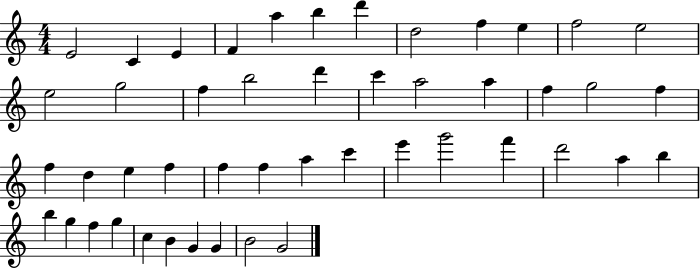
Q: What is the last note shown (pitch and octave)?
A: G4